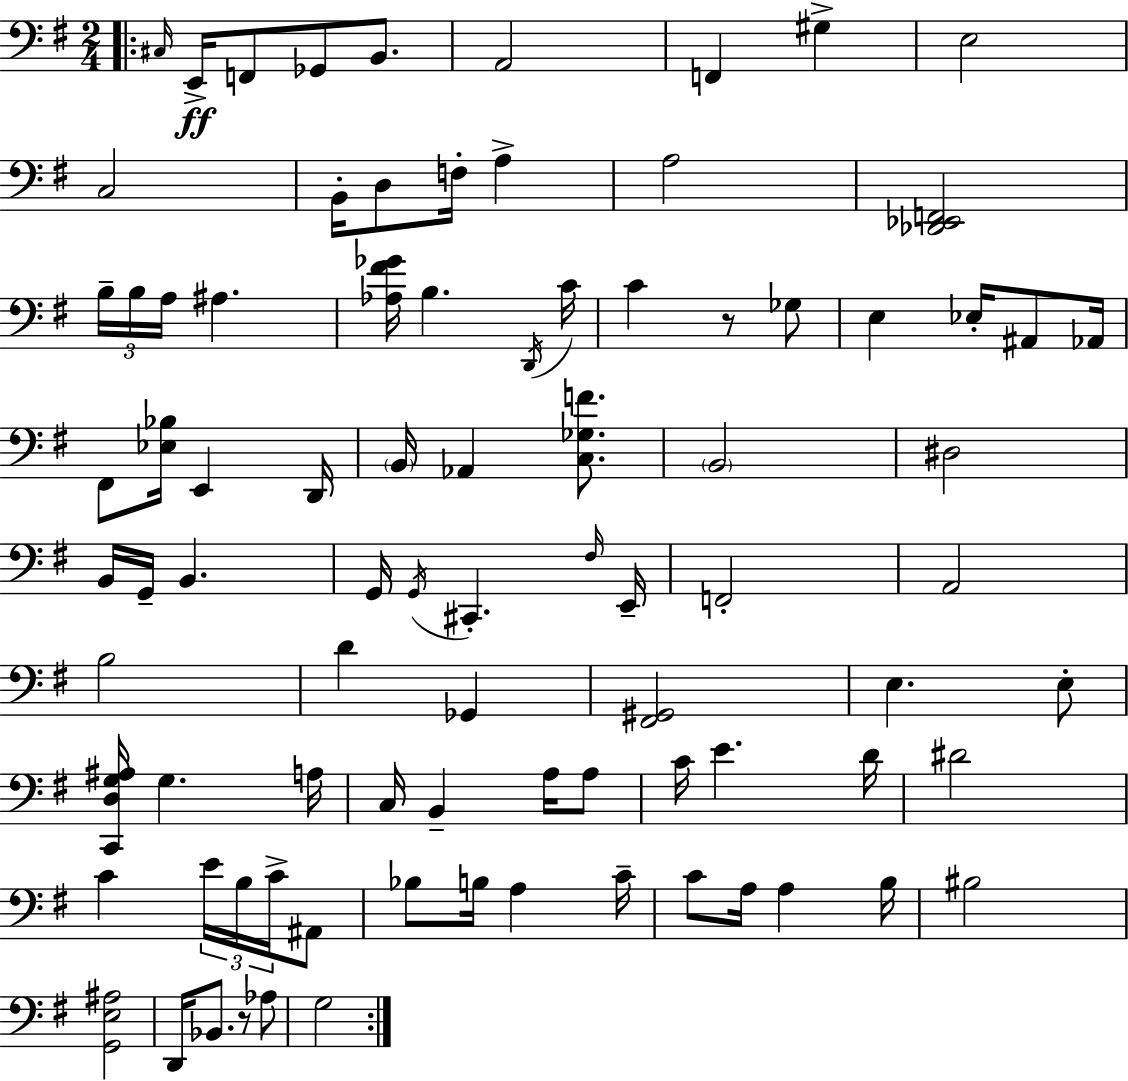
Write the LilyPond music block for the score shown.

{
  \clef bass
  \numericTimeSignature
  \time 2/4
  \key e \minor
  \repeat volta 2 { \bar ".|:" \grace { cis16 }\ff e,16-> f,8 ges,8 b,8. | a,2 | f,4 gis4-> | e2 | \break c2 | b,16-. d8 f16-. a4-> | a2 | <des, ees, f,>2 | \break \tuplet 3/2 { b16-- b16 a16 } ais4. | <aes fis' ges'>16 b4. \acciaccatura { d,16 } c'16 | c'4 r8 ges8 | e4 ees16-. ais,8 aes,16 | \break fis,8 <ees bes>16 e,4 d,16 | \parenthesize b,16 aes,4 <c ges f'>8. | \parenthesize b,2 | dis2 | \break b,16 g,16-- b,4. | g,16 \acciaccatura { g,16 } cis,4.-. \grace { fis16 } e,16-- | f,2-. | a,2 | \break b2 | d'4 ges,4 | <fis, gis,>2 | e4. e8-. | \break <c, d g ais>16 g4. a16 | c16 b,4-- a16 a8 | c'16 e'4. d'16 | dis'2 | \break c'4 \tuplet 3/2 { e'16 b16 c'16-> } ais,8 | bes8 b16 a4 c'16-- | c'8 a16 a4 b16 | bis2 | \break <g, e ais>2 | d,16 bes,8. r8 aes8 | g2 | }
}